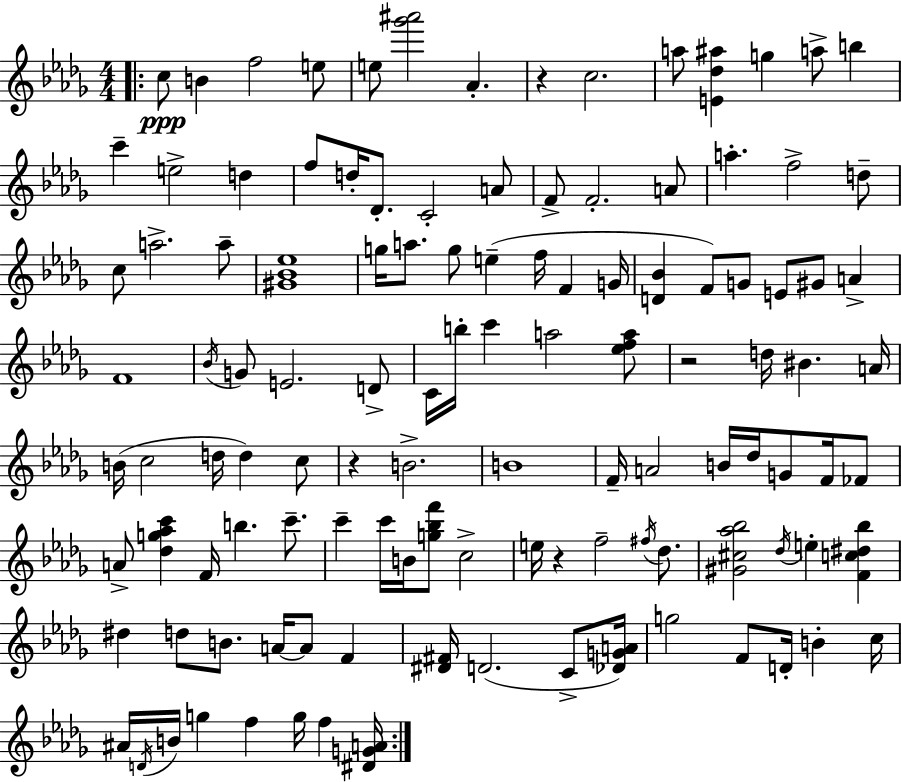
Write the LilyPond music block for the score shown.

{
  \clef treble
  \numericTimeSignature
  \time 4/4
  \key bes \minor
  \repeat volta 2 { \bar ".|:" c''8\ppp b'4 f''2 e''8 | e''8 <ges''' ais'''>2 aes'4.-. | r4 c''2. | a''8 <e' des'' ais''>4 g''4 a''8-> b''4 | \break c'''4-- e''2-> d''4 | f''8 d''16-. des'8.-. c'2-. a'8 | f'8-> f'2.-. a'8 | a''4.-. f''2-> d''8-- | \break c''8 a''2.-> a''8-- | <gis' bes' ees''>1 | g''16 a''8. g''8 e''4--( f''16 f'4 g'16 | <d' bes'>4 f'8) g'8 e'8 gis'8 a'4-> | \break f'1 | \acciaccatura { bes'16 } g'8 e'2. d'8-> | c'16 b''16-. c'''4 a''2 <ees'' f'' a''>8 | r2 d''16 bis'4. a'16 | \break b'16( c''2 d''16 d''4) c''8 | r4 b'2.-> | b'1 | f'16-- a'2 b'16 des''16 g'8 f'16 fes'8 | \break a'8-> <des'' g'' aes'' c'''>4 f'16 b''4. c'''8.-- | c'''4-- c'''16 b'16 <g'' bes'' f'''>8 c''2-> | e''16 r4 f''2-- \acciaccatura { fis''16 } des''8. | <gis' cis'' aes'' bes''>2 \acciaccatura { des''16 } e''4-. <f' c'' dis'' bes''>4 | \break dis''4 d''8 b'8. a'16~ a'8 f'4 | <dis' fis'>16 d'2.( c'8-> <des' g' a'>16) | g''2 f'8 d'16-. b'4-. c''16 | ais'16 \acciaccatura { d'16 } b'16 g''4 f''4 g''16 f''4 <dis' g' a'>16 | \break }
}